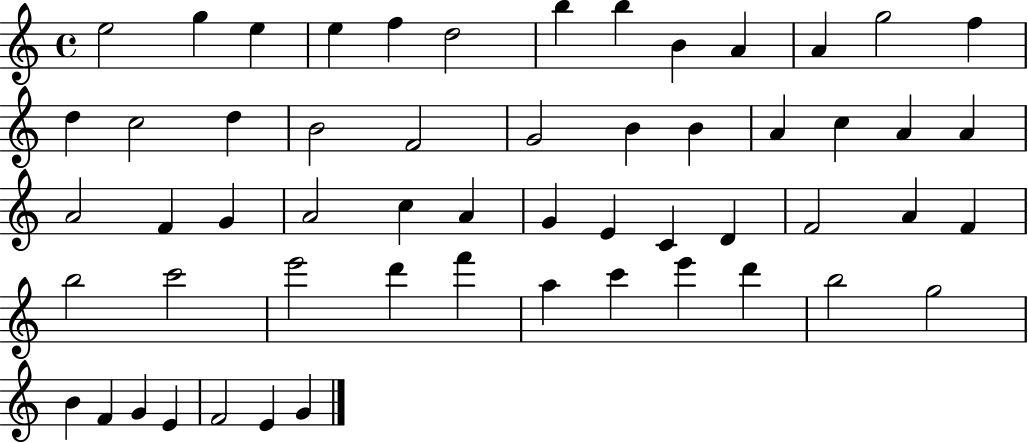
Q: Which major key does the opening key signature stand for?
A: C major